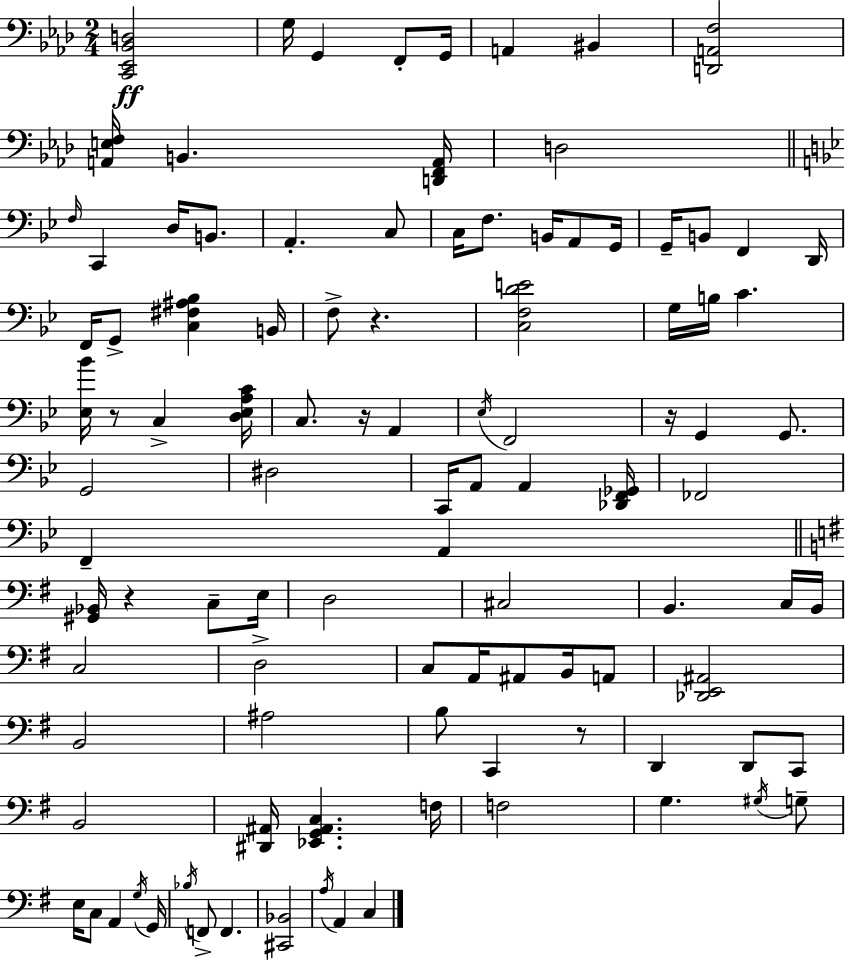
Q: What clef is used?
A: bass